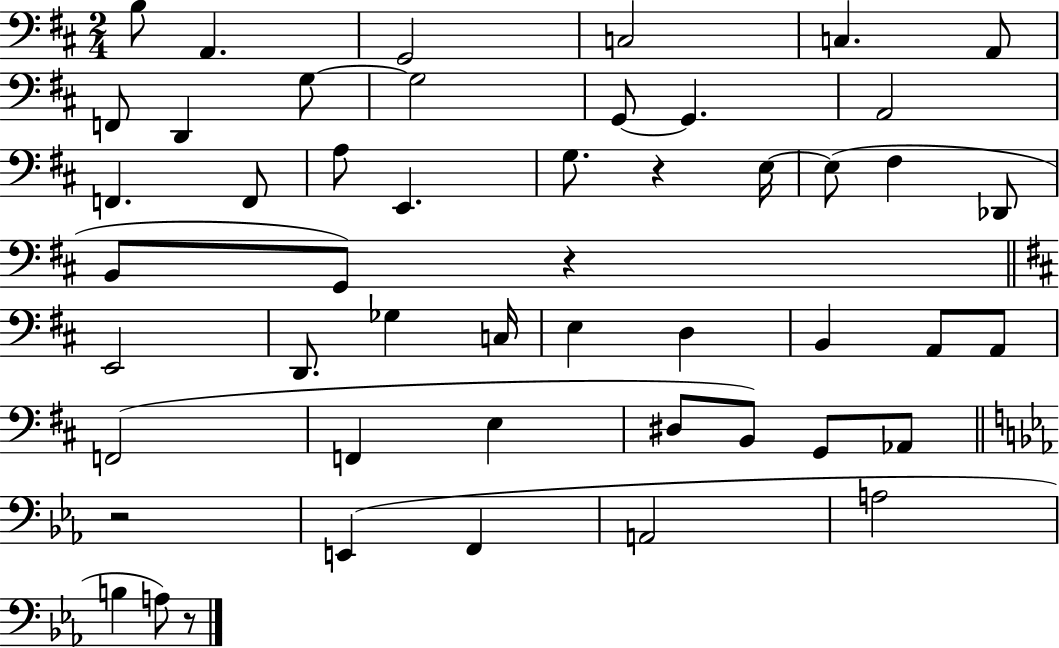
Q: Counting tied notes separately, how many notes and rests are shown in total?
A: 50